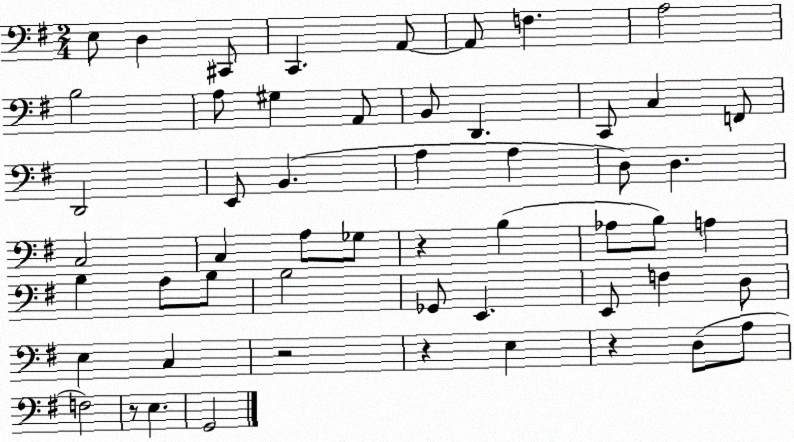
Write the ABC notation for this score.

X:1
T:
M:2/4
L:1/8
K:G clef=bass
E, D,2 ^C,, | C,,3 A,,- | A,, =F,3 | A,4 |
B,4 | A, ^G,2 A,, | B,, D,,3 | C,, C,2 =F,, |
D,,4 | E,, (B,,3 | A,2 A,2 | D,) D,3 |
C,4 | C,2 A, _G, | z2 (B,2 | _A, B,) =A,2 |
B,2 A, B, | B,4 | _G,, E,,3 | E,, =F,2 D, |
E,2 C,2 | z4 | z2 E,2 | z2 (D, A, |
=F,4) | z E,3 | G,,4 |]